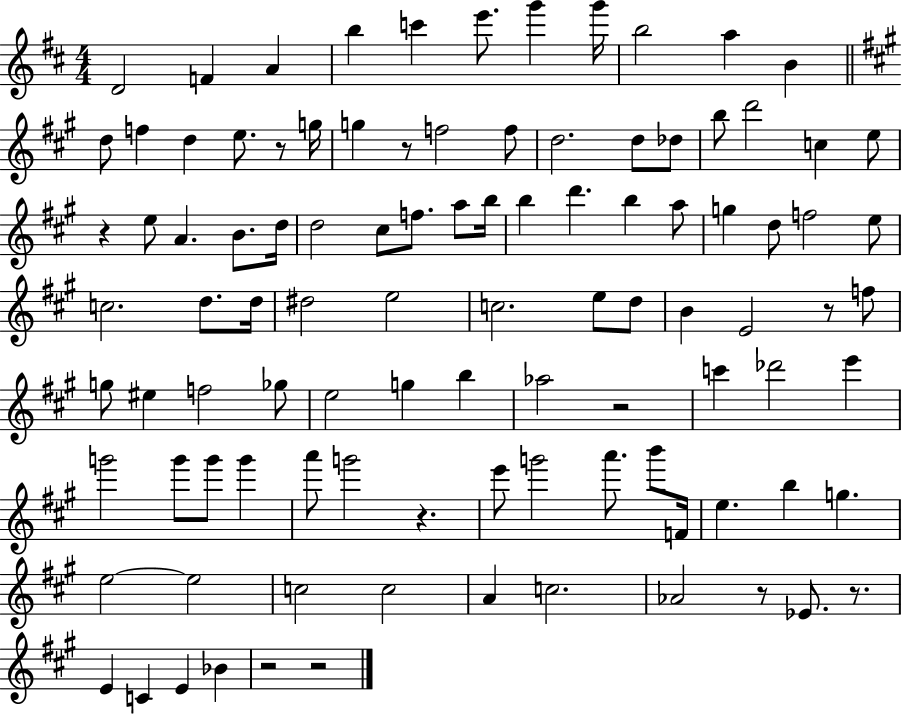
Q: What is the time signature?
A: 4/4